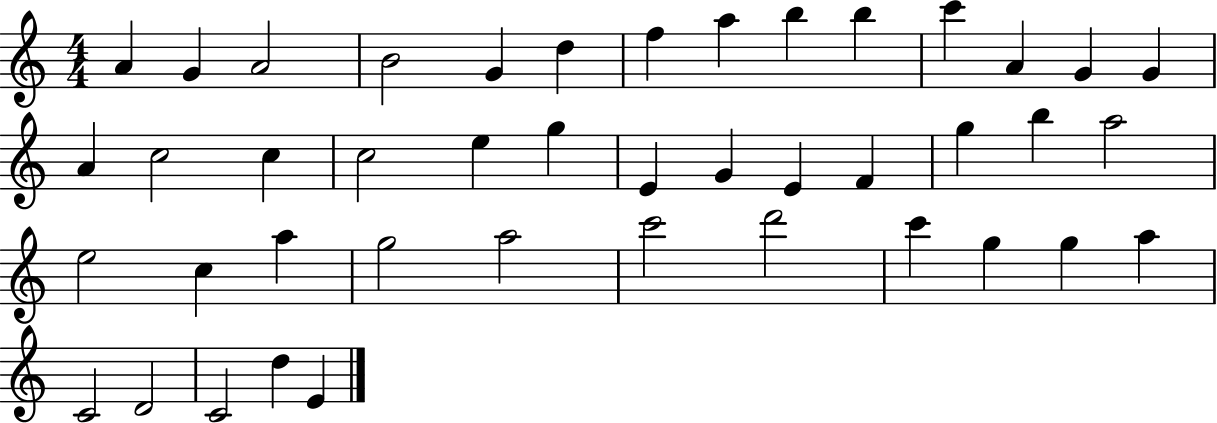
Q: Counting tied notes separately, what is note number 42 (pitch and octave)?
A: D5